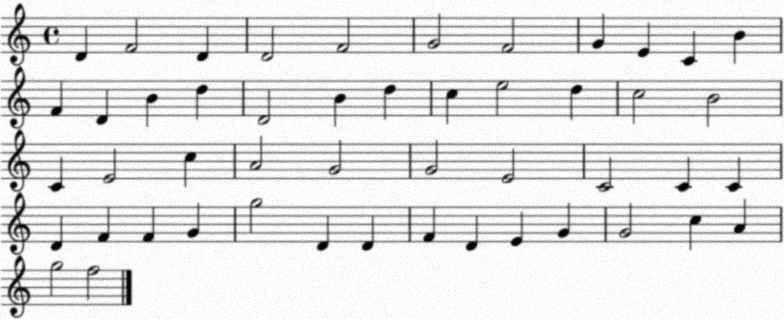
X:1
T:
M:C
L:1/8
K:C
D2 F4 D2 | D4 F4 | G4 F4 | G2 E2 C2 B2 |
F2 D2 B2 d2 | D4 B2 d2 | c2 e4 d2 | c4 B4 |
C2 E4 c2 | A4 G4 | G4 E4 | C4 C2 C2 |
D2 F2 F2 G2 | g4 D2 D2 | F2 D2 E2 G2 | G4 c2 A2 |
g4 f4 |]